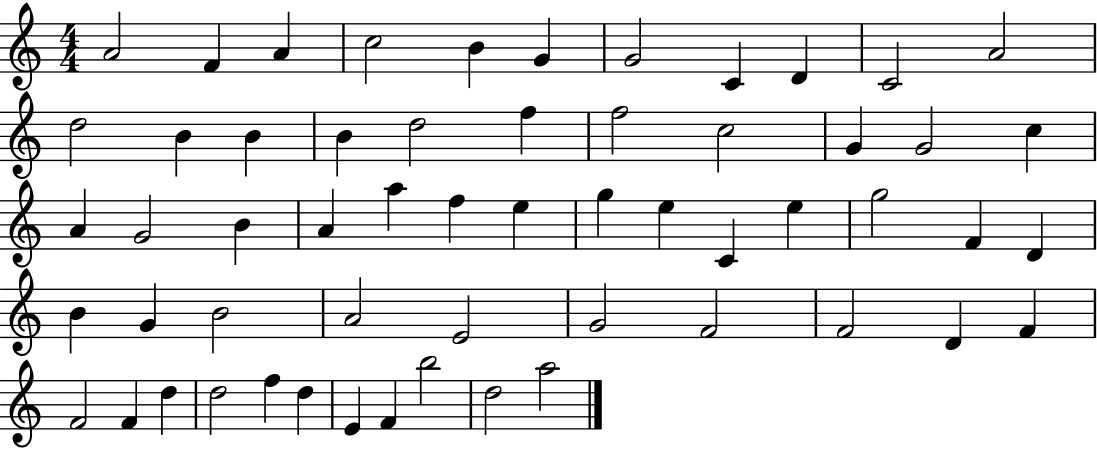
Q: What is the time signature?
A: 4/4